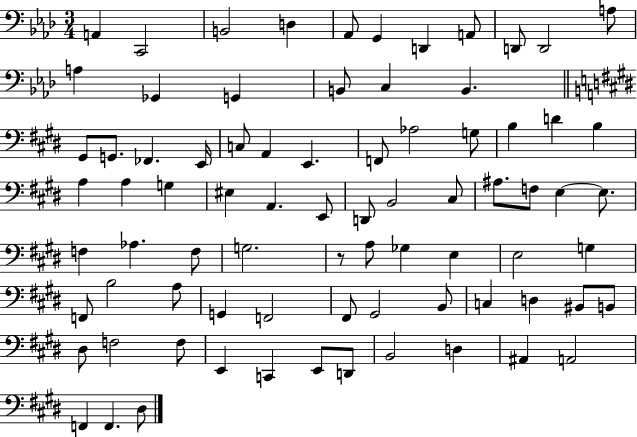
A2/q C2/h B2/h D3/q Ab2/e G2/q D2/q A2/e D2/e D2/h A3/e A3/q Gb2/q G2/q B2/e C3/q B2/q. G#2/e G2/e. Fb2/q. E2/s C3/e A2/q E2/q. F2/e Ab3/h G3/e B3/q D4/q B3/q A3/q A3/q G3/q E#3/q A2/q. E2/e D2/e B2/h C#3/e A#3/e. F3/e E3/q E3/e. F3/q Ab3/q. F3/e G3/h. R/e A3/e Gb3/q E3/q E3/h G3/q F2/e B3/h A3/e G2/q F2/h F#2/e G#2/h B2/e C3/q D3/q B#2/e B2/e D#3/e F3/h F3/e E2/q C2/q E2/e D2/e B2/h D3/q A#2/q A2/h F2/q F2/q. D#3/e